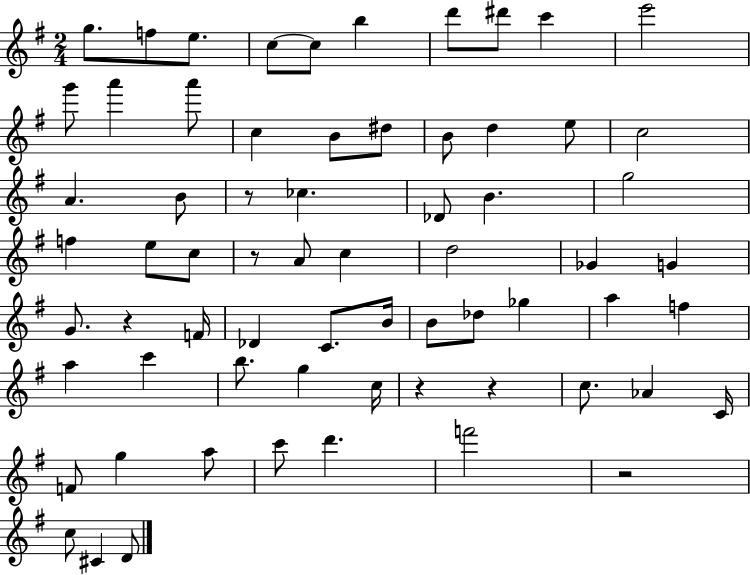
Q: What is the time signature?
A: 2/4